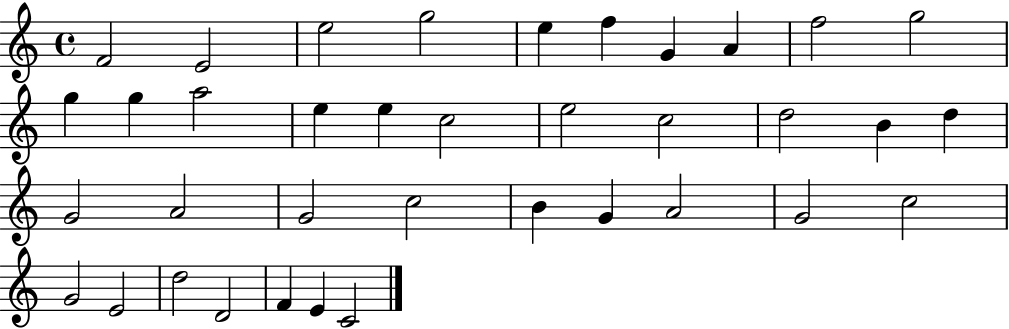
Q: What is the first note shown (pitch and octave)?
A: F4